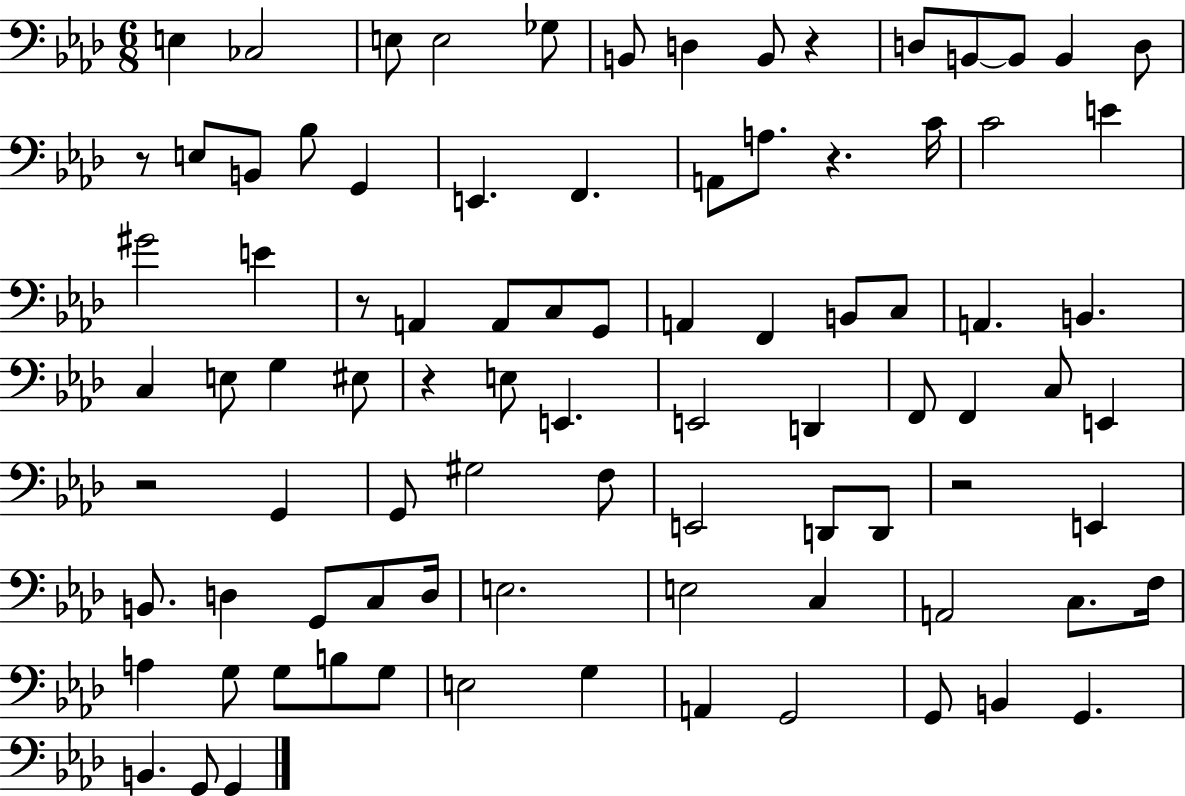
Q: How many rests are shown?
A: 7